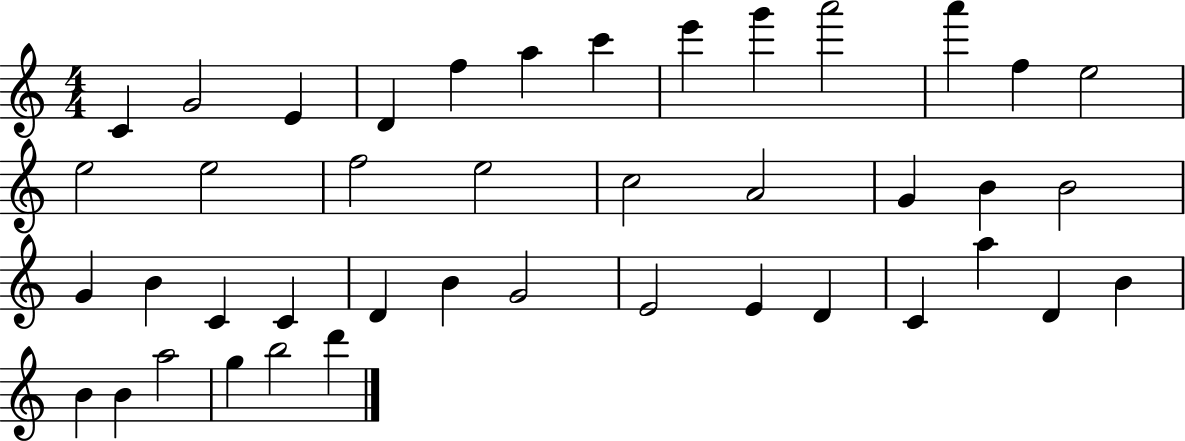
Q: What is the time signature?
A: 4/4